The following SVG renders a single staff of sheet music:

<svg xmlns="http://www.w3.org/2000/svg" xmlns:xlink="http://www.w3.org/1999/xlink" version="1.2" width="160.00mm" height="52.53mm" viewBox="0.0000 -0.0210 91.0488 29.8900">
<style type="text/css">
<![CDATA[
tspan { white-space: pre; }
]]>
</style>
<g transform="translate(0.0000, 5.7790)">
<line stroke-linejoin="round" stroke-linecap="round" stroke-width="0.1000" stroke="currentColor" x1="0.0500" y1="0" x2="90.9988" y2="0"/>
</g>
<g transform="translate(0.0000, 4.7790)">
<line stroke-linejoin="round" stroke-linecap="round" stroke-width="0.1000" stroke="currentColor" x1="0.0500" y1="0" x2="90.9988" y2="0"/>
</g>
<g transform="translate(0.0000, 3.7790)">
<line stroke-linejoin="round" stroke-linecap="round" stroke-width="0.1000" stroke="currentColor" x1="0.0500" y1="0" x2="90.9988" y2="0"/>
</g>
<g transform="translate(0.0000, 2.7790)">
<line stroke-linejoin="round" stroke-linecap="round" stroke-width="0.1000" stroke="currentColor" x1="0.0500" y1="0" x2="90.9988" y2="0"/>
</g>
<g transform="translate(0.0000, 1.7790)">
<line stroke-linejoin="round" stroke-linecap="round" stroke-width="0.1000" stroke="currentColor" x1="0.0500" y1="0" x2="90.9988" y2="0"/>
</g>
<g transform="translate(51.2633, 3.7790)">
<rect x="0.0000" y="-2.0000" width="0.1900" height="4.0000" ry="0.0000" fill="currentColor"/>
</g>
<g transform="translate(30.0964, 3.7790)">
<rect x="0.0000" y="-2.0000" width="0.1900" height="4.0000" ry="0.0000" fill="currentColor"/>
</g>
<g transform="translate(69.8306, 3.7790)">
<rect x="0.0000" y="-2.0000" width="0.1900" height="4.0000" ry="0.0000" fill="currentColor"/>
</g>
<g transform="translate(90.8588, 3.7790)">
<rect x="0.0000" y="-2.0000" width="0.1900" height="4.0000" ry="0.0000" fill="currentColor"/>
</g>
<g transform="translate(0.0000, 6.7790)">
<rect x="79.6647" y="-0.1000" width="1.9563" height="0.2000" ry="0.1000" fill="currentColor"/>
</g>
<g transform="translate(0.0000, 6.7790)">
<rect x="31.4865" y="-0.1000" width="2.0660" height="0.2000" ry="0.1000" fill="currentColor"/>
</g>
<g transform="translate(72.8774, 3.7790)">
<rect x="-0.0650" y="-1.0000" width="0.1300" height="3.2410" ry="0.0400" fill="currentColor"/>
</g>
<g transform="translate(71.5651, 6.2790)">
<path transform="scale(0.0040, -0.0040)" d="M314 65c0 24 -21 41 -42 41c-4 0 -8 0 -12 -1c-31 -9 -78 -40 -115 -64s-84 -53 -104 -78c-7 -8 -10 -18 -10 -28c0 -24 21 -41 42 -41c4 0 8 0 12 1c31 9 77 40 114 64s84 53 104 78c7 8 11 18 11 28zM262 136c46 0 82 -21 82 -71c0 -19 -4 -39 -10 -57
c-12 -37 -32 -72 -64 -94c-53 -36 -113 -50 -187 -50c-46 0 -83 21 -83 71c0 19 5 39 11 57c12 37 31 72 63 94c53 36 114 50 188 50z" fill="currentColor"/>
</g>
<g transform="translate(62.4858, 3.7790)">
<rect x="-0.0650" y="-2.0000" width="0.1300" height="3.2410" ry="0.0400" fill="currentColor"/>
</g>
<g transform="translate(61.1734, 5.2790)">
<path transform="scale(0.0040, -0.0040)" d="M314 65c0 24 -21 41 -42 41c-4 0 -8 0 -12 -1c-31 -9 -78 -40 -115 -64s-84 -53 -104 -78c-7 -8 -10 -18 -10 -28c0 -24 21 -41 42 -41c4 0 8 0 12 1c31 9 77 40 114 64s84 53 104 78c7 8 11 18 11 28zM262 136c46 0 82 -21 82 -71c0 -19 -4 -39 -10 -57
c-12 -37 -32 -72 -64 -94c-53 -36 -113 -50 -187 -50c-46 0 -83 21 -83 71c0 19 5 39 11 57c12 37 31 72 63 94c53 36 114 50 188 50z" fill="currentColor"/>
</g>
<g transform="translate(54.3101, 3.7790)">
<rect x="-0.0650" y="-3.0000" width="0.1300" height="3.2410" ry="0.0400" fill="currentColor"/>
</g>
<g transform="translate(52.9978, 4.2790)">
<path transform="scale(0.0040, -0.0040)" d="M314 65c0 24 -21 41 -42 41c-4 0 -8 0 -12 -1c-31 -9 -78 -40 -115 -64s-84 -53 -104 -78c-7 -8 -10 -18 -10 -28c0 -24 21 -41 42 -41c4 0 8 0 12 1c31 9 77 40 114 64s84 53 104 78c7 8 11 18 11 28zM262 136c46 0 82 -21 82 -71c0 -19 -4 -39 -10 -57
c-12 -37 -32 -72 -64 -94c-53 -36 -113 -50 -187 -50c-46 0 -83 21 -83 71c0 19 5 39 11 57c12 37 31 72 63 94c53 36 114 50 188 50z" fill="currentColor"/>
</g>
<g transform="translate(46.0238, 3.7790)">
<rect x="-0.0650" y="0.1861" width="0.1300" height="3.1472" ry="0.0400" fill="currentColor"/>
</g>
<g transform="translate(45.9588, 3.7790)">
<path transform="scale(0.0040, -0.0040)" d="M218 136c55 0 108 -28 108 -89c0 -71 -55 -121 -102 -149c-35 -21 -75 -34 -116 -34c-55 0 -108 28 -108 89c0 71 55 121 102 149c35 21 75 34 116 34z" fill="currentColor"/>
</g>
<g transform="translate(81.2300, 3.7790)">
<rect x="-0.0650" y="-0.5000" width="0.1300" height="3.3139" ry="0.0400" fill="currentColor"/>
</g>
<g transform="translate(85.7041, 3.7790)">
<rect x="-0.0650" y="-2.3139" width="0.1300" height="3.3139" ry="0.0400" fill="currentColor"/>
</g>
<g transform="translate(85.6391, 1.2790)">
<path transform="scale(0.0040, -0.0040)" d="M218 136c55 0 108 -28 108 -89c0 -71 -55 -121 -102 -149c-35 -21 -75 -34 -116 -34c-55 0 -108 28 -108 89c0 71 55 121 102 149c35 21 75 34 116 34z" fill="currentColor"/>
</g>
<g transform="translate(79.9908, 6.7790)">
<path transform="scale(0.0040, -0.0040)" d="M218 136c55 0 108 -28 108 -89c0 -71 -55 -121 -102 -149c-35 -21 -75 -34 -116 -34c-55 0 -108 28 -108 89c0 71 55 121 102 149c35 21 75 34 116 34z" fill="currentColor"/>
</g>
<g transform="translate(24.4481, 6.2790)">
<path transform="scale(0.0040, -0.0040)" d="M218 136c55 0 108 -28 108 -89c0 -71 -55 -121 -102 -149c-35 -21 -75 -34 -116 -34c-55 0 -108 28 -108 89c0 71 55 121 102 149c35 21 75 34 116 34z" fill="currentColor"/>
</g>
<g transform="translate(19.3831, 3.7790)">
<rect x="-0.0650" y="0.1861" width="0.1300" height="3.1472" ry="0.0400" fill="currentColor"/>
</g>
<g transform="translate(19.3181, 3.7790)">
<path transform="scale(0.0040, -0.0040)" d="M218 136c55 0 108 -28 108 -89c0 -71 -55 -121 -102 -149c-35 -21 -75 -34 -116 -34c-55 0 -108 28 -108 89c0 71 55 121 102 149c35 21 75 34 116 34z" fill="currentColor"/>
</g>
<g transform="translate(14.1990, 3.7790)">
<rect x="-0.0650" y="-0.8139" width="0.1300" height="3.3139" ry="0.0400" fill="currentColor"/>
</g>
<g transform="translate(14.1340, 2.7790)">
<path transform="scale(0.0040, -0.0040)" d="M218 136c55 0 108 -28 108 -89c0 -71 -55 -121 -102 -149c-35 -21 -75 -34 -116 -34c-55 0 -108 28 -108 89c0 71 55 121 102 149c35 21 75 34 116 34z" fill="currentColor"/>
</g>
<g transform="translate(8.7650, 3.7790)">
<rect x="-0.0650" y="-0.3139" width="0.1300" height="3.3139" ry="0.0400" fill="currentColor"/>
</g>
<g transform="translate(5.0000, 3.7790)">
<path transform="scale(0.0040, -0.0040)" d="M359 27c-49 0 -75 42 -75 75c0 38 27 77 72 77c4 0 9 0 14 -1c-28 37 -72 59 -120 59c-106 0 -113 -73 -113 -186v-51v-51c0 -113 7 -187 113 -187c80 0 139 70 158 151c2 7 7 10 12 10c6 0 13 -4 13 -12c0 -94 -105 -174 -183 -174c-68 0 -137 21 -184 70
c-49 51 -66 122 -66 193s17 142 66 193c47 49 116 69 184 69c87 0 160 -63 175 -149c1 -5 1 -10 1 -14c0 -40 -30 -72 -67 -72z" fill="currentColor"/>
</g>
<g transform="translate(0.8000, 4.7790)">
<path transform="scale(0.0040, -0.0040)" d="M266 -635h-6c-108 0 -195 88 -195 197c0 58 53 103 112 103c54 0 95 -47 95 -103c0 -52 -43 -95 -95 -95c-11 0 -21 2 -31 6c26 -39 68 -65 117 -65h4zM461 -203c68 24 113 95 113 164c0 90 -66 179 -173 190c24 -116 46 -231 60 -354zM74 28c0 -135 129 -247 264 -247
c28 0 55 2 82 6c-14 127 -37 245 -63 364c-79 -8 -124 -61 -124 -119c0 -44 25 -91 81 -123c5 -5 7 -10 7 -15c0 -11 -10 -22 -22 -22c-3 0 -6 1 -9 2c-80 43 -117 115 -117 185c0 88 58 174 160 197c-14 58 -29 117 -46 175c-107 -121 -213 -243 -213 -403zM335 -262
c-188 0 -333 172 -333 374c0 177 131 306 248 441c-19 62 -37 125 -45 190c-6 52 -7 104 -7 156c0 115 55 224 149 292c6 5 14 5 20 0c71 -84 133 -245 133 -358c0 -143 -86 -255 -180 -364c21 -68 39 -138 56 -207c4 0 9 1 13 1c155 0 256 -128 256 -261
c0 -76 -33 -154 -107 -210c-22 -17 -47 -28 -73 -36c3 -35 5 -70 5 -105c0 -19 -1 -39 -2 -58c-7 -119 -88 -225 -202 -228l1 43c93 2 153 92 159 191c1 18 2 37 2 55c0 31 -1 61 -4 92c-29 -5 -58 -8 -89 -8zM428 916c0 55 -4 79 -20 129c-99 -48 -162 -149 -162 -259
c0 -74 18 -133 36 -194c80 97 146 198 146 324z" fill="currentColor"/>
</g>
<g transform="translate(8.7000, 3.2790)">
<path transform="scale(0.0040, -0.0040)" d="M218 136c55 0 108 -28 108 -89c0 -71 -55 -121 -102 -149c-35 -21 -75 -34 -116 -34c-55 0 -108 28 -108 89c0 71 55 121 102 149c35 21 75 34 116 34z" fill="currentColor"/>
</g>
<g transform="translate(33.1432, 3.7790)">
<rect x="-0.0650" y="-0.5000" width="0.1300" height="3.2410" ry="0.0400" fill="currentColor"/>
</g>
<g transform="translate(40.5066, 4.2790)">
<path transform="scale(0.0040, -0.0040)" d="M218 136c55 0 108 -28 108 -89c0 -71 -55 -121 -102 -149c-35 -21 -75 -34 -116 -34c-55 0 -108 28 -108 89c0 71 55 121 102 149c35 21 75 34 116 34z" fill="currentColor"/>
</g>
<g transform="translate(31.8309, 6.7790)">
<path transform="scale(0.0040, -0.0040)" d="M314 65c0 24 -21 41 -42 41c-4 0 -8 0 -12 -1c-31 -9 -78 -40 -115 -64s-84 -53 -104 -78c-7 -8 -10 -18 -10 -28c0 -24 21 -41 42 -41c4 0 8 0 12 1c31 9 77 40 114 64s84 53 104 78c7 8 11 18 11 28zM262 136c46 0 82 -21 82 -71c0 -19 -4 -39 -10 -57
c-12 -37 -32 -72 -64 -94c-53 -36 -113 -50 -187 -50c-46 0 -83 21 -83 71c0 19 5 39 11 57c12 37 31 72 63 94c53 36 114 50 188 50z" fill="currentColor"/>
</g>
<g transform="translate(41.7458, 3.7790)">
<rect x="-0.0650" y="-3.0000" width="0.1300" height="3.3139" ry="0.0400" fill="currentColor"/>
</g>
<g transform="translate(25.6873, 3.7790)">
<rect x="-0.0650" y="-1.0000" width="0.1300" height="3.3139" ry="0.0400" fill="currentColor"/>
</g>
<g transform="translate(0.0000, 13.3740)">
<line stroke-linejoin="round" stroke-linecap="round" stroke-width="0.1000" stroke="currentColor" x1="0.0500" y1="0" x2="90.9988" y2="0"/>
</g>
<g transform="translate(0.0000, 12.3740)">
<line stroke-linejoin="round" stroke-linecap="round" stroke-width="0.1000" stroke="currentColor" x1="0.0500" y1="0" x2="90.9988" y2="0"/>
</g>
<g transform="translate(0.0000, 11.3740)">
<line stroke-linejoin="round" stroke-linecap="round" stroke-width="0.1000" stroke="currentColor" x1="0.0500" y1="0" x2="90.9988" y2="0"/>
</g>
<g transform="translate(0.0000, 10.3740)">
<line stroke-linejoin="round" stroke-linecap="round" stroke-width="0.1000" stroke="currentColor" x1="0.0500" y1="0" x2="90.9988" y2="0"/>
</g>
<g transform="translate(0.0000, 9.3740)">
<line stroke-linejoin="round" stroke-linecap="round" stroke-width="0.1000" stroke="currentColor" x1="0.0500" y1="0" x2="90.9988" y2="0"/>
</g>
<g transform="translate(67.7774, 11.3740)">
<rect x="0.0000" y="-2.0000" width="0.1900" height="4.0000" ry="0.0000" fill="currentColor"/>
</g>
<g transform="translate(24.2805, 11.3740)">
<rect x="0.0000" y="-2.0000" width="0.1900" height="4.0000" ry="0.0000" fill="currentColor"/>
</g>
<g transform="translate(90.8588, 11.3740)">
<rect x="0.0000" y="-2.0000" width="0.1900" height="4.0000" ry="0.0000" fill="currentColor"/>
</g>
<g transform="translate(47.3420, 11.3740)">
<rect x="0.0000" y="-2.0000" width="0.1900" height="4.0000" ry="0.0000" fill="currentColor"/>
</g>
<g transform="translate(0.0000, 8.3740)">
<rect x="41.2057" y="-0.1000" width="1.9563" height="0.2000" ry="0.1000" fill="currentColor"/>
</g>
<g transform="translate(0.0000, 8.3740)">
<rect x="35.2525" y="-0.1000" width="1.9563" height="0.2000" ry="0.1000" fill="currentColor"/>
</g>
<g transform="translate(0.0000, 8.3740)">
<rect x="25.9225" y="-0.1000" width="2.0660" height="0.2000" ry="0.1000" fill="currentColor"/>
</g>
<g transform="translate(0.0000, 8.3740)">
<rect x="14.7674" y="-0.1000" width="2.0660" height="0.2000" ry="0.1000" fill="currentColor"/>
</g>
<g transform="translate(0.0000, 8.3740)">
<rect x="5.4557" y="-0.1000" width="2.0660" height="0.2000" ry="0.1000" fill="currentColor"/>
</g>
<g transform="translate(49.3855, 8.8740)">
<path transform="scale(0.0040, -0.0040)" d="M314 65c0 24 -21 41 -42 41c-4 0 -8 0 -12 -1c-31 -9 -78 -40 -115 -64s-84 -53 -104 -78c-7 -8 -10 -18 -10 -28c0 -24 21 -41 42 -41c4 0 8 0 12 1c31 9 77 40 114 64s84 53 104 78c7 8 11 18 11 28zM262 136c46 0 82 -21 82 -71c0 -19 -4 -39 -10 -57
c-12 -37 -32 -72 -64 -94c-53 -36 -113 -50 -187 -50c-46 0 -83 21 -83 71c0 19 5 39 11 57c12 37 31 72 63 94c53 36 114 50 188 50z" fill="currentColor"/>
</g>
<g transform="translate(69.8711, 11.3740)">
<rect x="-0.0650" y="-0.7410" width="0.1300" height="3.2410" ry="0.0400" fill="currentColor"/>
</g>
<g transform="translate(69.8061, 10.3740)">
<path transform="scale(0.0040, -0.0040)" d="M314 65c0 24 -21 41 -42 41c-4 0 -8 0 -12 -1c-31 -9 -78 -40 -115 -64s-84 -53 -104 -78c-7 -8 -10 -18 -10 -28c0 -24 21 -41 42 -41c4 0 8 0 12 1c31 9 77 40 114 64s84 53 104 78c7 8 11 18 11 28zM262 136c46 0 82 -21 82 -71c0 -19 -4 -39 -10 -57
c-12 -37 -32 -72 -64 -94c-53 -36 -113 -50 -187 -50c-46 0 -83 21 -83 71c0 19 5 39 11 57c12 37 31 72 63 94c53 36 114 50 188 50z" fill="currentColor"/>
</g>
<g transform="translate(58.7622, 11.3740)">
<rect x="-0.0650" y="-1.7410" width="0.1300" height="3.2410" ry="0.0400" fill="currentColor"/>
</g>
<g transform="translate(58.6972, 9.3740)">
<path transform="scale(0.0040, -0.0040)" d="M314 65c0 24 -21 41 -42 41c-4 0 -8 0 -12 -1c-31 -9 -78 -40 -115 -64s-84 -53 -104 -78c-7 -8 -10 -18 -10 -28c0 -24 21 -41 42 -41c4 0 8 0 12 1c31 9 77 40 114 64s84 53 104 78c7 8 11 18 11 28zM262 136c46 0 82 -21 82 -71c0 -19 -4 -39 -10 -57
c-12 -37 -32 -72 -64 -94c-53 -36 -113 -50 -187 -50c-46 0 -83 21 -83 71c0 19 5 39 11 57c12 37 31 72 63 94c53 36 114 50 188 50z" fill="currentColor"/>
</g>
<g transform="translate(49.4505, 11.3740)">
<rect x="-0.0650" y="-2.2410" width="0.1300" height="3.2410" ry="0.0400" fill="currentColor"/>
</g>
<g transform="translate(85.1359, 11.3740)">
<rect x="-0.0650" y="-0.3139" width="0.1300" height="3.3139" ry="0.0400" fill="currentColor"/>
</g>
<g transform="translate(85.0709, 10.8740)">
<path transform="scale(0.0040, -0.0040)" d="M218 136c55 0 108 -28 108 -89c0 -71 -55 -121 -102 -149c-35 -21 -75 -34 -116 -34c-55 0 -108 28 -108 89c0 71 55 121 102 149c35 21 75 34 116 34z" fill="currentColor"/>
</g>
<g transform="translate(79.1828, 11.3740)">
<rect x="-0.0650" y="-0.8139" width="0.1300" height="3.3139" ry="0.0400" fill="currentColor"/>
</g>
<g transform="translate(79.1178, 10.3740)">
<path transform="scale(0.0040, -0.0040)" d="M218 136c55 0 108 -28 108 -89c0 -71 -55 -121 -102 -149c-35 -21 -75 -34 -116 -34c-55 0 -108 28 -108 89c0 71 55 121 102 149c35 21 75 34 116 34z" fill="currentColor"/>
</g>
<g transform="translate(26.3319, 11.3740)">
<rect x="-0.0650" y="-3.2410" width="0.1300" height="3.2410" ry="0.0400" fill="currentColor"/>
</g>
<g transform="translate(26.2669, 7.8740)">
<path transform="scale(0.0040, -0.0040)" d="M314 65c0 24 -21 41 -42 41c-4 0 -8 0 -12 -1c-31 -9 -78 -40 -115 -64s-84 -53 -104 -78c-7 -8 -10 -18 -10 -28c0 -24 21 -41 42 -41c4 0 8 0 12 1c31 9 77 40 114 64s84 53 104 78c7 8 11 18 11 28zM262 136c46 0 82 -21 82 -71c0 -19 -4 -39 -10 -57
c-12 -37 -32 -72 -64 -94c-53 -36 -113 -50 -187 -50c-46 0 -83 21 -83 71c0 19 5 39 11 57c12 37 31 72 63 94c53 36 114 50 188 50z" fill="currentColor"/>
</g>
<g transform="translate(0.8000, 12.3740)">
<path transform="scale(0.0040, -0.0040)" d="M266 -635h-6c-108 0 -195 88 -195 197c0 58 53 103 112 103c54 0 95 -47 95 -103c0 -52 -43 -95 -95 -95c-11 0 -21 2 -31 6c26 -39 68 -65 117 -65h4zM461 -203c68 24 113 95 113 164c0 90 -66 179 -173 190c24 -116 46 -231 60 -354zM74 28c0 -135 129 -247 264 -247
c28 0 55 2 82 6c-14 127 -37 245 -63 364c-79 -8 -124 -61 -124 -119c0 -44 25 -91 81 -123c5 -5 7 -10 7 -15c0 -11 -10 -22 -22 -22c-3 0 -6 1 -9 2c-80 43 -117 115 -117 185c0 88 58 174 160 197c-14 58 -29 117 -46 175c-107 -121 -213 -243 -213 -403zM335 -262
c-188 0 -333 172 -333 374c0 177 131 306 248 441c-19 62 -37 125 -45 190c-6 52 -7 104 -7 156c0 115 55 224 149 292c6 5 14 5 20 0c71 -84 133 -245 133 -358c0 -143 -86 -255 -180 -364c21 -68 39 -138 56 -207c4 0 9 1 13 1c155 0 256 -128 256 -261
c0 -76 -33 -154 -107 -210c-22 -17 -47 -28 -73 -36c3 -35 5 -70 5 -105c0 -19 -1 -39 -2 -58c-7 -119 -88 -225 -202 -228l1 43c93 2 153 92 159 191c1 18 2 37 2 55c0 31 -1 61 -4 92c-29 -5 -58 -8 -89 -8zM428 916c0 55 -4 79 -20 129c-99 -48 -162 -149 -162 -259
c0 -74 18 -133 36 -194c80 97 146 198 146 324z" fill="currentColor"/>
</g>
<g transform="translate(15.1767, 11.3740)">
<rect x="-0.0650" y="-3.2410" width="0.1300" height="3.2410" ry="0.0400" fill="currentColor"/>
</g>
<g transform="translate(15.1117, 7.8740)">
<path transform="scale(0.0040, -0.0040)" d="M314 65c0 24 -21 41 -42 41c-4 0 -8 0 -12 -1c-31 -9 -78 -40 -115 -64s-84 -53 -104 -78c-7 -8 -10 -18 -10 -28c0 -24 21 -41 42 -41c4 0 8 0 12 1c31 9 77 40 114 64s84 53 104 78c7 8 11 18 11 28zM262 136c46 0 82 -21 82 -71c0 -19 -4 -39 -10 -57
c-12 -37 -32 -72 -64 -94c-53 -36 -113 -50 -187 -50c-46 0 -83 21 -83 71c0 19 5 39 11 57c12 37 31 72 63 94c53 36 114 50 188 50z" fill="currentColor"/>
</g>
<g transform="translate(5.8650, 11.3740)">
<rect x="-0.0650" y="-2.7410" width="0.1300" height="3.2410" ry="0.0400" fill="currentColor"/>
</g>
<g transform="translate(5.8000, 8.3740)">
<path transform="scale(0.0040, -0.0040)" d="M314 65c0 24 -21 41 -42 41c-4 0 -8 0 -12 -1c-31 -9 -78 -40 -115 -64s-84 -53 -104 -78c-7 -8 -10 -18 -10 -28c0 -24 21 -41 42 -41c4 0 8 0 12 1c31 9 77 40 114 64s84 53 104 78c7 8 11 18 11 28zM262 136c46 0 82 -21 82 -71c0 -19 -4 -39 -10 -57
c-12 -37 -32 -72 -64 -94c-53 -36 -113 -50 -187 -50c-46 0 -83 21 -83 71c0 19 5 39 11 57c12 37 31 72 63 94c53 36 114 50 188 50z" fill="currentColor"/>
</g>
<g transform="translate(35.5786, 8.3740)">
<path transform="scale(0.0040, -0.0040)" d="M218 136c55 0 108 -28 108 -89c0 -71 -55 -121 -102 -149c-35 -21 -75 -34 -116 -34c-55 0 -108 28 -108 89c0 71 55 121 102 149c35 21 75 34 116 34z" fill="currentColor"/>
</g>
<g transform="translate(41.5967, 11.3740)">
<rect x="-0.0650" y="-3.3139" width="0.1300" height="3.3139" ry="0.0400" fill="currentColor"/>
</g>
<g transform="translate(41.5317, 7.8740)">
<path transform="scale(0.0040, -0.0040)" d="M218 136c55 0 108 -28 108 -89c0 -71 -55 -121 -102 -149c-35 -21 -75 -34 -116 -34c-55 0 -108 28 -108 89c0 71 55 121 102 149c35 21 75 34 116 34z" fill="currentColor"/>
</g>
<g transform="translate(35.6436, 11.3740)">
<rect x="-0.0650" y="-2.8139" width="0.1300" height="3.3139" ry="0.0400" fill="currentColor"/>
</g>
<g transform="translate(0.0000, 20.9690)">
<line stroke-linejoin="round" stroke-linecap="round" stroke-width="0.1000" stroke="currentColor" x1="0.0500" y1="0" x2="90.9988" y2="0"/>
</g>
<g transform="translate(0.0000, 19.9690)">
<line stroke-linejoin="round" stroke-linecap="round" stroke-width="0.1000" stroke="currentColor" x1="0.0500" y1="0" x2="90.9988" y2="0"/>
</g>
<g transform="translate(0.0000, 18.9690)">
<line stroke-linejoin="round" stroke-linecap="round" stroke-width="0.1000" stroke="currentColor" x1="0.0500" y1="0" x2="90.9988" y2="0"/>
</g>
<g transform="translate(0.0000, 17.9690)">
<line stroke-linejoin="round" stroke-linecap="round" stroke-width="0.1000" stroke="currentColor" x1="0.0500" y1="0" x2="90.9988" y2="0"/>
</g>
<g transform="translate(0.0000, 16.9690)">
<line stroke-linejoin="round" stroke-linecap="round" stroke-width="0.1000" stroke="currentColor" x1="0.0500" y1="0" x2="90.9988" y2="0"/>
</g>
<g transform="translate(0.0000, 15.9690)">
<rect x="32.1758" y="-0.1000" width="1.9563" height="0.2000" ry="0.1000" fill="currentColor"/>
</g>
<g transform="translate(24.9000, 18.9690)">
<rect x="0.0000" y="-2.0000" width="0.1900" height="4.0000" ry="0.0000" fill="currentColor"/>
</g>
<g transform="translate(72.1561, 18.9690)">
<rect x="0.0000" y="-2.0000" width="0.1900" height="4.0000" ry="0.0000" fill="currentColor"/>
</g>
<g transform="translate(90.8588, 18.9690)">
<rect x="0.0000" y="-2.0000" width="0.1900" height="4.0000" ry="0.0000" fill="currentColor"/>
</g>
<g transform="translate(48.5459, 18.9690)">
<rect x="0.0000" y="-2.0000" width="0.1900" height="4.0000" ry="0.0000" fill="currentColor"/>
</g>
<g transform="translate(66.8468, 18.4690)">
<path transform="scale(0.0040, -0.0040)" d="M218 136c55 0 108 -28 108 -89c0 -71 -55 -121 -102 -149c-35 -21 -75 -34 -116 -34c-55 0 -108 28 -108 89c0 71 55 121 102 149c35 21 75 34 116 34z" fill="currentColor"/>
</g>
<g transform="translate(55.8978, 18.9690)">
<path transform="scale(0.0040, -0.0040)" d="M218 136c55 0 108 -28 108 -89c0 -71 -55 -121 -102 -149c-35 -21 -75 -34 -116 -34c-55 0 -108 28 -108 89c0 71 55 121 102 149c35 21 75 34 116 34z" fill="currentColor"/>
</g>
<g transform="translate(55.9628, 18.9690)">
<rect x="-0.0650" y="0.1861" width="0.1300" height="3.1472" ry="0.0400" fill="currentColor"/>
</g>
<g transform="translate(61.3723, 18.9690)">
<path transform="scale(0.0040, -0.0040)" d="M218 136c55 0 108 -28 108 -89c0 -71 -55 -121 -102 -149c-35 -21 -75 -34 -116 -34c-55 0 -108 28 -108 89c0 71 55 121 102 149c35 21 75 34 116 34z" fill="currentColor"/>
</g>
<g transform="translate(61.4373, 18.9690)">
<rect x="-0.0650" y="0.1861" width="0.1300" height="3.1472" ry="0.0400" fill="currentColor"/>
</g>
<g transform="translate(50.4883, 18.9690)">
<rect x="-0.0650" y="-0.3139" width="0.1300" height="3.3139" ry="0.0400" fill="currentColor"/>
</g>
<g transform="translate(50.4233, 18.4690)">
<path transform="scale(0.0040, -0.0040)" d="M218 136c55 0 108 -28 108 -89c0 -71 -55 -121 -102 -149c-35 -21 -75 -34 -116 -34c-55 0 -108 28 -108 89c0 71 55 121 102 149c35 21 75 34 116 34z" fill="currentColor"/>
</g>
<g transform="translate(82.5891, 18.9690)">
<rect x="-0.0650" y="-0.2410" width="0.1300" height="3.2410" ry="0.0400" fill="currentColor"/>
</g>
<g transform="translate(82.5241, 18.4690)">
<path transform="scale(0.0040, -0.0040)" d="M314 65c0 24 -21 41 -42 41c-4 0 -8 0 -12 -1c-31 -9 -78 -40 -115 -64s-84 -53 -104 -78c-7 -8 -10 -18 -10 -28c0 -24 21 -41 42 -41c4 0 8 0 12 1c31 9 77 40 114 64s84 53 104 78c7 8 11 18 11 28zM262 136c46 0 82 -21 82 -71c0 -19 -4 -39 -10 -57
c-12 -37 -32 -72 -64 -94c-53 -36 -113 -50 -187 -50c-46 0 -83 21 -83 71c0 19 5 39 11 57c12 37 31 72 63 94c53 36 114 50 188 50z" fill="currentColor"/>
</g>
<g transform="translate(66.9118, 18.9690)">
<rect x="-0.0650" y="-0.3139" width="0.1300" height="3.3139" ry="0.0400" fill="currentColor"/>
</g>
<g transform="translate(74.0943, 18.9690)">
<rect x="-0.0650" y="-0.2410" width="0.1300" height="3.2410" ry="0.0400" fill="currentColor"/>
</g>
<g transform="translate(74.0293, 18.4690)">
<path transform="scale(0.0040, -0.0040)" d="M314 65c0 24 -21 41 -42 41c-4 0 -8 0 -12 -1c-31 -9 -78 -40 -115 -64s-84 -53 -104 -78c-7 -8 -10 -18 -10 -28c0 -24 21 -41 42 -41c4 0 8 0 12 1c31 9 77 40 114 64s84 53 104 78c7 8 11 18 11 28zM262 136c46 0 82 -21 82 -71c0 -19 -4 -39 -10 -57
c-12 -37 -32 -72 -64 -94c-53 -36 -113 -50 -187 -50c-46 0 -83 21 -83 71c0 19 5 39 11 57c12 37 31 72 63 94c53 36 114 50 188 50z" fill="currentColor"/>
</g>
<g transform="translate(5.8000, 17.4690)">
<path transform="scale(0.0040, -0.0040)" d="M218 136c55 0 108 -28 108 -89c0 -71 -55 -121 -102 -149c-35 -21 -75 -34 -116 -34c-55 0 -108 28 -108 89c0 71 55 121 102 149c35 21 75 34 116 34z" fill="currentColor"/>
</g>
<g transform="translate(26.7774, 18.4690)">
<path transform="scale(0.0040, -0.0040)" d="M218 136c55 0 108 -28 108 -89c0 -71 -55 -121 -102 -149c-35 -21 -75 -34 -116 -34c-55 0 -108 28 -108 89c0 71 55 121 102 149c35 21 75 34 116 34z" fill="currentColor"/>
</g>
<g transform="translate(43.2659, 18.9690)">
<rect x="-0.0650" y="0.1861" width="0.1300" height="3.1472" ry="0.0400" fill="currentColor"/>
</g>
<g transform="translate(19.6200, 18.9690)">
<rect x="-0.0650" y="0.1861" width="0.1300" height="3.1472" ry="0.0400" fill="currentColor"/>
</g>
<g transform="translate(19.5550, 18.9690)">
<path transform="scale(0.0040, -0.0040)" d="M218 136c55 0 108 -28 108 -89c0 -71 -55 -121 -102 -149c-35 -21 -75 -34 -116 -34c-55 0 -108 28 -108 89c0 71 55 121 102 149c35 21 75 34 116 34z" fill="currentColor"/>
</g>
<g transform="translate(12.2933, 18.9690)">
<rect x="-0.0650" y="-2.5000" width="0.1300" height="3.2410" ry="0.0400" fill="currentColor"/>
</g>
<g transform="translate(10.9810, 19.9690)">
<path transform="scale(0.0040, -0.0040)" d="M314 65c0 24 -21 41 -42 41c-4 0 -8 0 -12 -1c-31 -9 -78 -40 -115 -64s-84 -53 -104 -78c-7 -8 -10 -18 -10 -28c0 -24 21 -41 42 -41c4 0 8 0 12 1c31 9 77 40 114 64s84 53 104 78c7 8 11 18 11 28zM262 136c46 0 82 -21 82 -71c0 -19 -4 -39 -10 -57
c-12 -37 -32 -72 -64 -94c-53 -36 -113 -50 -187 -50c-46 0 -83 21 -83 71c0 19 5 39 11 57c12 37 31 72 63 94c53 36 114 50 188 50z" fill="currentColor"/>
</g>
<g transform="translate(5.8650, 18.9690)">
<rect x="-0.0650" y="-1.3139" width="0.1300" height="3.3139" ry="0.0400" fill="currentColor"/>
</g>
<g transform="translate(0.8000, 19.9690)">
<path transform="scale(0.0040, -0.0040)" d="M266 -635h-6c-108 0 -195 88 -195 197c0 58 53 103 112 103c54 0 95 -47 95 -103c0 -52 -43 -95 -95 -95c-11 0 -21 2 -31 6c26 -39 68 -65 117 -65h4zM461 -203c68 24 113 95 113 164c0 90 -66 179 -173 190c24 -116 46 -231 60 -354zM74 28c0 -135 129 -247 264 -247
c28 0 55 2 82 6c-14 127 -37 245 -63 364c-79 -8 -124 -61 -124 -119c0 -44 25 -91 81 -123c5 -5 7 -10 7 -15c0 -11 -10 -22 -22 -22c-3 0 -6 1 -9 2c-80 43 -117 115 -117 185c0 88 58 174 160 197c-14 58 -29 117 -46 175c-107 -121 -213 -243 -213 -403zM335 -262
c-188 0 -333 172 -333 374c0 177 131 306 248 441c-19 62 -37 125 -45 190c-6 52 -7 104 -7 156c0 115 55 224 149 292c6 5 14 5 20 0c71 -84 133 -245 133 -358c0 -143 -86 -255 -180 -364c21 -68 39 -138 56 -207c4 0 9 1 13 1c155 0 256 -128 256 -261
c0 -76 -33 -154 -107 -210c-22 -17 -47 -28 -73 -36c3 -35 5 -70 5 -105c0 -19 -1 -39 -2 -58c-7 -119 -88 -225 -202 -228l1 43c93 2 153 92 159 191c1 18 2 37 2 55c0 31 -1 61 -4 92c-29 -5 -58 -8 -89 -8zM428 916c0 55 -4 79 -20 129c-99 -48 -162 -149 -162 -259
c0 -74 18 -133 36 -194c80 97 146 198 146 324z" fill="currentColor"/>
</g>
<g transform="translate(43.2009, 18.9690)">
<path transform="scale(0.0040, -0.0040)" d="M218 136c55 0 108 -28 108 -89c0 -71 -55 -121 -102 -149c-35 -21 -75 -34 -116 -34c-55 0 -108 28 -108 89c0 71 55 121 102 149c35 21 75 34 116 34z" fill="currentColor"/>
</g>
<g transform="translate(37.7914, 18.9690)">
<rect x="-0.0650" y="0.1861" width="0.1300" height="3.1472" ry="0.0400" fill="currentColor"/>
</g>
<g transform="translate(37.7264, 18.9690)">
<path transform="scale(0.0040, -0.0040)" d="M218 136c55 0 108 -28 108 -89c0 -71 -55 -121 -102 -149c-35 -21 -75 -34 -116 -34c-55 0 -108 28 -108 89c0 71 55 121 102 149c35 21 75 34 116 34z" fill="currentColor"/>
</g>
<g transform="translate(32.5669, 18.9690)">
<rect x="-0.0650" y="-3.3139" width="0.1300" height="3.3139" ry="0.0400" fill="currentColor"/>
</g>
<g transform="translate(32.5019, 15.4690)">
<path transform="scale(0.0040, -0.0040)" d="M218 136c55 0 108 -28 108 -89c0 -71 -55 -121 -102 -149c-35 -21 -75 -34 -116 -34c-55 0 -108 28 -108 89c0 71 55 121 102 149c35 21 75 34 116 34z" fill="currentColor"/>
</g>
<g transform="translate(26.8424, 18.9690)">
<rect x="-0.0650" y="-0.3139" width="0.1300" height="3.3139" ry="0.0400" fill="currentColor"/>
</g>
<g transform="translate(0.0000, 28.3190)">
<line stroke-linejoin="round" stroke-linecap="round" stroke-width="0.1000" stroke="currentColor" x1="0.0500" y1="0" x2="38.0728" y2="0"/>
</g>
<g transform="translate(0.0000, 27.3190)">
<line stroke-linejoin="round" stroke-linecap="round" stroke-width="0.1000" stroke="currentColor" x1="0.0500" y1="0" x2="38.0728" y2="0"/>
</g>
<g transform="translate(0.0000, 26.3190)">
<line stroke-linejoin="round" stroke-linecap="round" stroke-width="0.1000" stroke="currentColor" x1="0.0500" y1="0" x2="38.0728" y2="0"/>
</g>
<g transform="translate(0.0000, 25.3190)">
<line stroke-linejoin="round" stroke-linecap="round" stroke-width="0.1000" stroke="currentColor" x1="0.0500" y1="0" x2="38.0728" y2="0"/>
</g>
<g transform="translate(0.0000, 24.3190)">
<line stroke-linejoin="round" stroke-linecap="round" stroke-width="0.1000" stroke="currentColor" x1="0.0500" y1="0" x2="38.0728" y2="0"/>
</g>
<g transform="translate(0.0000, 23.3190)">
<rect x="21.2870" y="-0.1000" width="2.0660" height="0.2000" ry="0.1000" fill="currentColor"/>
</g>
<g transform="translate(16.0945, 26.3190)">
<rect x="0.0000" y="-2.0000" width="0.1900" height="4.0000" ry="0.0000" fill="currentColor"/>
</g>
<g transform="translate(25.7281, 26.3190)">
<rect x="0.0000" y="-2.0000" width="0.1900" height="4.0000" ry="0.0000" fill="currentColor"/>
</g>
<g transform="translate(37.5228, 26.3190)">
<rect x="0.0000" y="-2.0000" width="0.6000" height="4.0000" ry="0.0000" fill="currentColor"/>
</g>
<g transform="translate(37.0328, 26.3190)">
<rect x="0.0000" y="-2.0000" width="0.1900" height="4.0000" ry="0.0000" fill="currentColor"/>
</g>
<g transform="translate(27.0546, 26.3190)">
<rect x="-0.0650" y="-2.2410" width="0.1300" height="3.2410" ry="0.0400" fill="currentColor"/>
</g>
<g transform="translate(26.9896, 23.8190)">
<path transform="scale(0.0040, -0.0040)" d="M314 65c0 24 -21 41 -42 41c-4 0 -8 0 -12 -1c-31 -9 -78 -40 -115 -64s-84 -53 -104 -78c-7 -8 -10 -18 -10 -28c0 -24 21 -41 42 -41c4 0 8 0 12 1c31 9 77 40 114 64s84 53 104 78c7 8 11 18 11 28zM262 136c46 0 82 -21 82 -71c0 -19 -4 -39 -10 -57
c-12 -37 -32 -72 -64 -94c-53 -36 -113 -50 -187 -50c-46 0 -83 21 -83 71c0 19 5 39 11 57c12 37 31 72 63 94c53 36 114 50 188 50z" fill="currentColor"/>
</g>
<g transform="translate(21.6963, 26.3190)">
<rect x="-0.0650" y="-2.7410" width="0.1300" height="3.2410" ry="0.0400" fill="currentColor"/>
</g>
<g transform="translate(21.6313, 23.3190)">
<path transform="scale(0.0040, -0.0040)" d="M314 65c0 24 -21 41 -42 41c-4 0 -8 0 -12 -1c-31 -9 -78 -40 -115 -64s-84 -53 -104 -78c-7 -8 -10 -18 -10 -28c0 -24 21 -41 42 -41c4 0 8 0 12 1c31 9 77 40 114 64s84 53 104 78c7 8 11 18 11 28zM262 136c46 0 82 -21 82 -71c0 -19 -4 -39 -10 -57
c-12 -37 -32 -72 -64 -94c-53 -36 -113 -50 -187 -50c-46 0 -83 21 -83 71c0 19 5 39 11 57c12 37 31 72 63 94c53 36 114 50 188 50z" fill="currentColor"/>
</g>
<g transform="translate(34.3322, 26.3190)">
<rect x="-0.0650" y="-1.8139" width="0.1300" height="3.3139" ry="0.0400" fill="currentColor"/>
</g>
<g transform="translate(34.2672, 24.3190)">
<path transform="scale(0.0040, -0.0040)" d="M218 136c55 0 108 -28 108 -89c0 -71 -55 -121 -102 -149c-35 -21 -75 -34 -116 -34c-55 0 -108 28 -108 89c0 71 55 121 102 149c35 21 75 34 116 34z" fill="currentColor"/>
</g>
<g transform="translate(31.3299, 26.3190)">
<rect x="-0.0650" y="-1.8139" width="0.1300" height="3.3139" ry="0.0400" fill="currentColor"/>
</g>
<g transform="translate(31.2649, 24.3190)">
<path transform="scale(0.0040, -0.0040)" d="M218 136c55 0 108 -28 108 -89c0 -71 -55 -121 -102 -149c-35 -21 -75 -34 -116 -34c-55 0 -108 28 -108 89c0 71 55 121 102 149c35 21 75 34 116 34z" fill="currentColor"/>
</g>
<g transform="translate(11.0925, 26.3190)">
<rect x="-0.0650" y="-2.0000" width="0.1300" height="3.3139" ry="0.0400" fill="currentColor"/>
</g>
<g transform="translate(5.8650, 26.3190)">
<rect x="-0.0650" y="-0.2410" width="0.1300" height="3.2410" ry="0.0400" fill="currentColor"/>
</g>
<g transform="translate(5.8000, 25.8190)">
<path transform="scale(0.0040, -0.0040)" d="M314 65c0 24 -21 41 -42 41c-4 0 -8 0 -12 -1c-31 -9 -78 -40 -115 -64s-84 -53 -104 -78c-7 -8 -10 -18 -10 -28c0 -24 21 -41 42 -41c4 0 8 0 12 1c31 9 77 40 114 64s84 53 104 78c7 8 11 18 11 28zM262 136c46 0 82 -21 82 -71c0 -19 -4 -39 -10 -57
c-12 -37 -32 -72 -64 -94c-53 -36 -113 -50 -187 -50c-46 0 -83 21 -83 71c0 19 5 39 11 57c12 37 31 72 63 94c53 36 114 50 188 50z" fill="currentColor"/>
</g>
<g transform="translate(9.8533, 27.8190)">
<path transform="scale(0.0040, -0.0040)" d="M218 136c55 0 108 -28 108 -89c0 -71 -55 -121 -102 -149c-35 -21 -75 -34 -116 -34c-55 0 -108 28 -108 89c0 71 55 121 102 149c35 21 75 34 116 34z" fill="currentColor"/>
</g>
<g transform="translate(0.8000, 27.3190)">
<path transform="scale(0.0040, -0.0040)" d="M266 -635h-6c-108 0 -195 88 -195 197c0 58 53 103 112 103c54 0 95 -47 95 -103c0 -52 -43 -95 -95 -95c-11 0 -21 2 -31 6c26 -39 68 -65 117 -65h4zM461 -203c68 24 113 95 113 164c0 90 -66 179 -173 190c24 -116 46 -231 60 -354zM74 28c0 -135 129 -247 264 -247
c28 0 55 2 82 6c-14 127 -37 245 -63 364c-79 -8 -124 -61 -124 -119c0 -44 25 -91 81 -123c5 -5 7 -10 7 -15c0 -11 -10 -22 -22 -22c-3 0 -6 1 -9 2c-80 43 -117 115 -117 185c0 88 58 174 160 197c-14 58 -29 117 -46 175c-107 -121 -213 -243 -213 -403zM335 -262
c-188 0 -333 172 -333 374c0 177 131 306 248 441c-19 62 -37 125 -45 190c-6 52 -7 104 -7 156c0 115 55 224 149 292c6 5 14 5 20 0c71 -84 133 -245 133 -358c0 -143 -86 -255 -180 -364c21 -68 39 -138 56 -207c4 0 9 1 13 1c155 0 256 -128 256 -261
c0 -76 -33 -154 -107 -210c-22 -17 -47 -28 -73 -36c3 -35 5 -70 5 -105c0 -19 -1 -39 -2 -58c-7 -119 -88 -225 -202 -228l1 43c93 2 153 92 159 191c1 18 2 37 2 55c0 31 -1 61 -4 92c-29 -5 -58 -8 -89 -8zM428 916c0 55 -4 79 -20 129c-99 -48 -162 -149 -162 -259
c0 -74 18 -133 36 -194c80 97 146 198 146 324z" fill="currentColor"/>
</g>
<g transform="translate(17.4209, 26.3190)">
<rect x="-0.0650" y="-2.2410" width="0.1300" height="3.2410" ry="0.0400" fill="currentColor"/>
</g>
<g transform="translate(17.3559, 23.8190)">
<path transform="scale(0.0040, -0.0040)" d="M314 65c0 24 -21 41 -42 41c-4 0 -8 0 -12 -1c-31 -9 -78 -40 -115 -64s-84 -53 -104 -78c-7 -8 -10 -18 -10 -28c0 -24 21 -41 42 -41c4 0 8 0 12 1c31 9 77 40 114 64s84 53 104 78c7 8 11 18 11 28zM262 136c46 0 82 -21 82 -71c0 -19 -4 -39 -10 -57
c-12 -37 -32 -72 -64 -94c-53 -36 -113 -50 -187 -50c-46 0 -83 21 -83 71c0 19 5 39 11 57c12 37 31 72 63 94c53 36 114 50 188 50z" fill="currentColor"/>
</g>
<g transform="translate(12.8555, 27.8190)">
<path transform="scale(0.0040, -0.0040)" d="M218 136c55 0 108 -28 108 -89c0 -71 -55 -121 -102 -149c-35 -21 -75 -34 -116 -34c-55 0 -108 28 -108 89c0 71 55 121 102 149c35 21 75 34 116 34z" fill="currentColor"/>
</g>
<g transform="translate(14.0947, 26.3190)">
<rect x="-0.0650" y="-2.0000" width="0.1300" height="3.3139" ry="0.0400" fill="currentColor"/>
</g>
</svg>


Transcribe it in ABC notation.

X:1
T:
M:C
L:1/8
K:C
c2 d2 B2 D2 | C4 A2 B2 | A4 F4 | D4 C2 g2 |
a4 b4 | b4 a2 b2 | g4 f4 | d4 d2 c2 |
e2 G4 B2 | c2 b2 B2 B2 | c2 B2 B2 c2 | c4 c4 |
c4 F2 F2 | g4 a4 | g4 f2 f2 |]